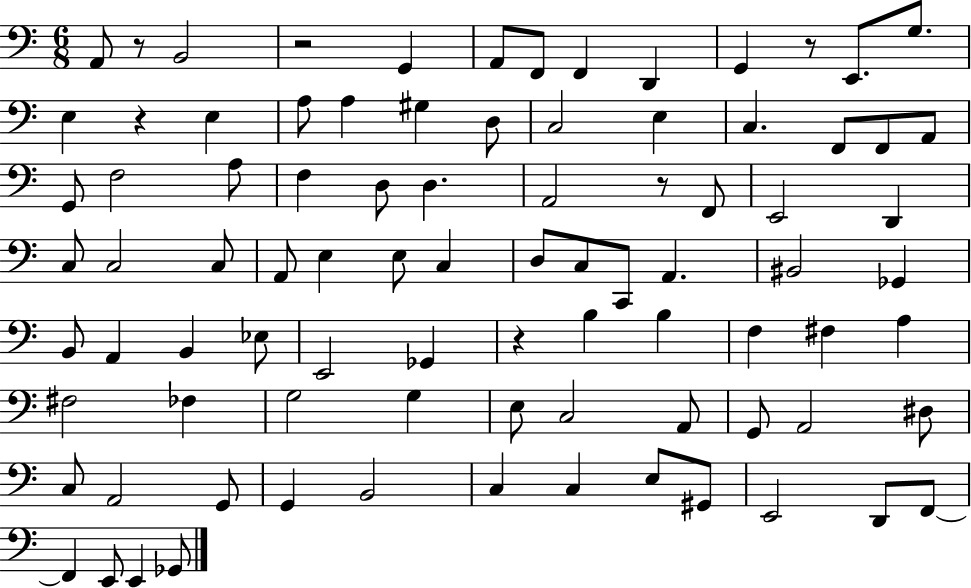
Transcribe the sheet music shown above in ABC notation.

X:1
T:
M:6/8
L:1/8
K:C clef=bass
A,, z B,,4 | z4 G,,2 | A,, F,, F,,2 D,,2 | G,,2 z E,,3/2 G,3/2 |
E,2 z2 E,2 | A, A,2 ^G,2 D, | C,4 E,2 | C,3 F,, F,, A,, |
G,, F,4 A, | F,2 D, D,3 | A,,4 z F,, | E,,4 D,,2 |
C, C,4 C, | A,, E,2 E, C,2 | D, C, C,, A,,3 | ^B,,4 _G,,2 |
B,, A,,2 B,,2 _E, | E,,4 _G,,2 | z2 B,2 B,2 | F,2 ^F,2 A,2 |
^F,4 _F,2 | G,4 G,2 | E, C,4 A,, | G,, A,,4 ^D, |
C, A,,4 G,, | G,,2 B,,4 | C,2 C,2 E, ^G,, | E,,4 D,, F,,- |
F,,2 E,, E,,2 _G,, |]